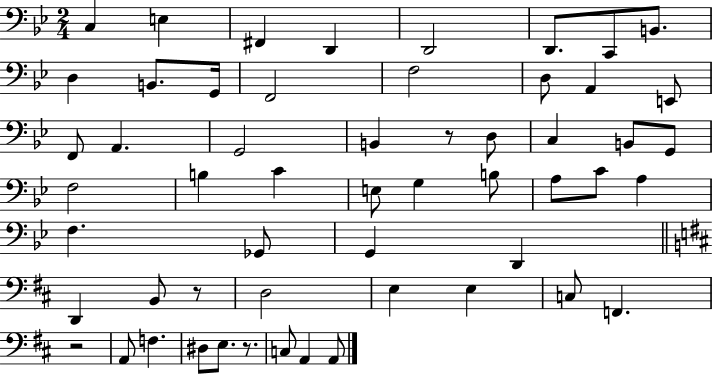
{
  \clef bass
  \numericTimeSignature
  \time 2/4
  \key bes \major
  c4 e4 | fis,4 d,4 | d,2 | d,8. c,8 b,8. | \break d4 b,8. g,16 | f,2 | f2 | d8 a,4 e,8 | \break f,8 a,4. | g,2 | b,4 r8 d8 | c4 b,8 g,8 | \break f2 | b4 c'4 | e8 g4 b8 | a8 c'8 a4 | \break f4. ges,8 | g,4 d,4 | \bar "||" \break \key b \minor d,4 b,8 r8 | d2 | e4 e4 | c8 f,4. | \break r2 | a,8 f4. | dis8 e8. r8. | c8 a,4 a,8 | \break \bar "|."
}